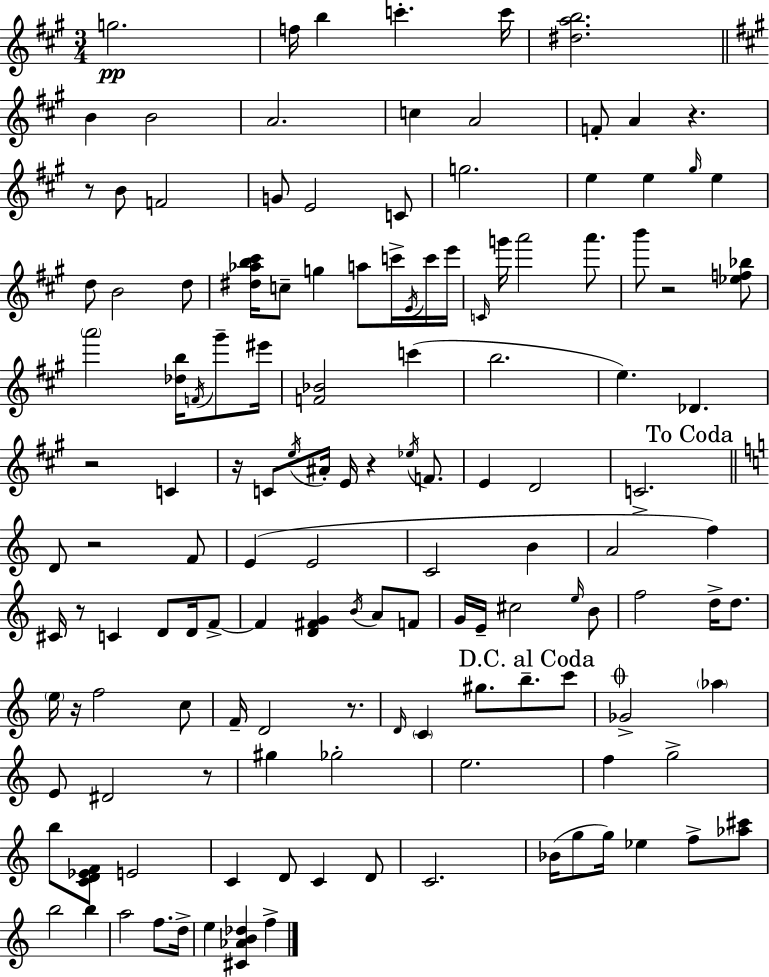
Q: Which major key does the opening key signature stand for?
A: A major